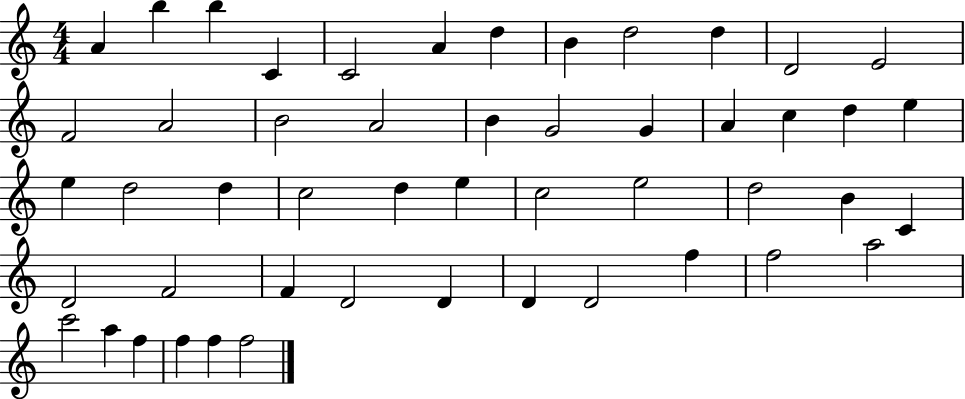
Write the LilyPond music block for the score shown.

{
  \clef treble
  \numericTimeSignature
  \time 4/4
  \key c \major
  a'4 b''4 b''4 c'4 | c'2 a'4 d''4 | b'4 d''2 d''4 | d'2 e'2 | \break f'2 a'2 | b'2 a'2 | b'4 g'2 g'4 | a'4 c''4 d''4 e''4 | \break e''4 d''2 d''4 | c''2 d''4 e''4 | c''2 e''2 | d''2 b'4 c'4 | \break d'2 f'2 | f'4 d'2 d'4 | d'4 d'2 f''4 | f''2 a''2 | \break c'''2 a''4 f''4 | f''4 f''4 f''2 | \bar "|."
}